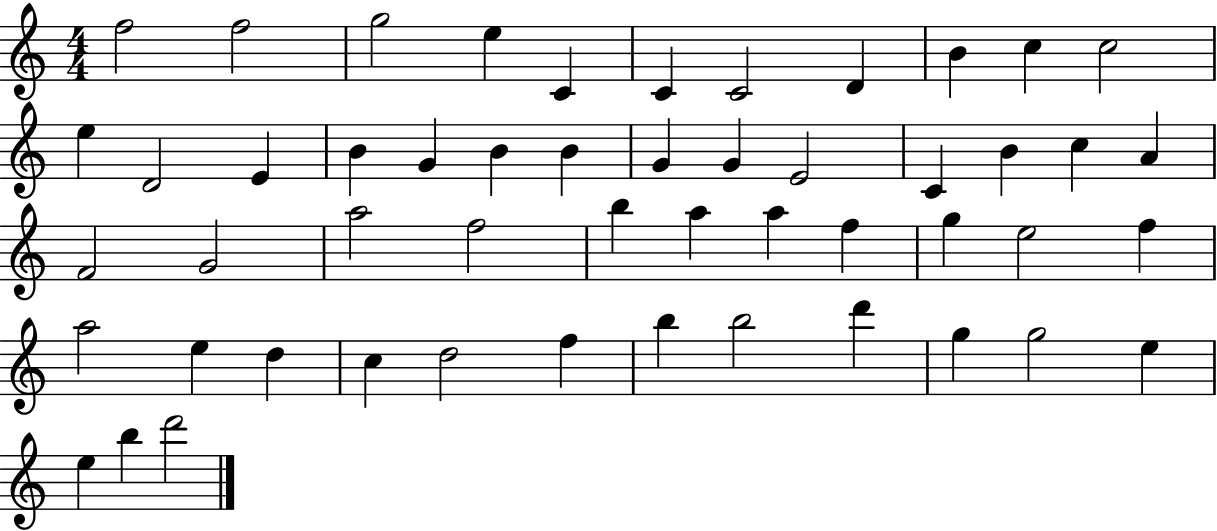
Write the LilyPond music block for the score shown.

{
  \clef treble
  \numericTimeSignature
  \time 4/4
  \key c \major
  f''2 f''2 | g''2 e''4 c'4 | c'4 c'2 d'4 | b'4 c''4 c''2 | \break e''4 d'2 e'4 | b'4 g'4 b'4 b'4 | g'4 g'4 e'2 | c'4 b'4 c''4 a'4 | \break f'2 g'2 | a''2 f''2 | b''4 a''4 a''4 f''4 | g''4 e''2 f''4 | \break a''2 e''4 d''4 | c''4 d''2 f''4 | b''4 b''2 d'''4 | g''4 g''2 e''4 | \break e''4 b''4 d'''2 | \bar "|."
}